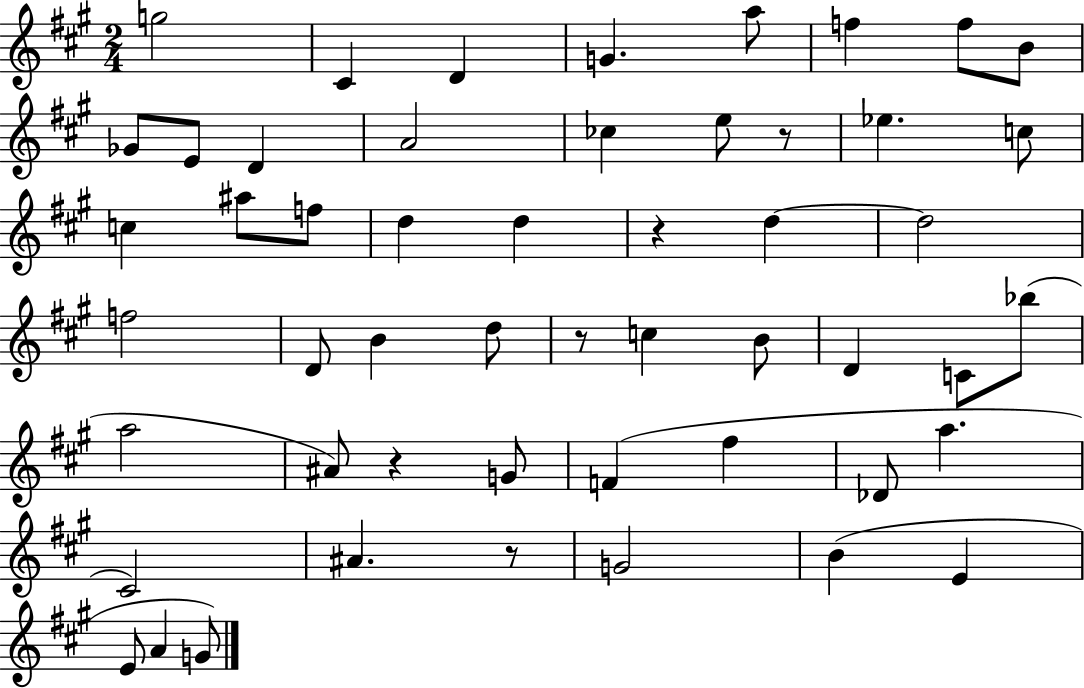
X:1
T:
M:2/4
L:1/8
K:A
=g4 | C2 D2 | =G3 a | =f2 =f B |
_G E D2 | A4 | _c2 e z | _e3 =c |
=c2 ^a =f | d2 d2 | z2 d2- | d4 |
=f4 | D B2 d | z =c2 B | D2 =C (_b |
a4 | ^A) z2 =G | (=F2 ^f2 | _D a3 |
C4) | ^A3 z | =G4 | (B2 E2 |
E A2 =G) |]